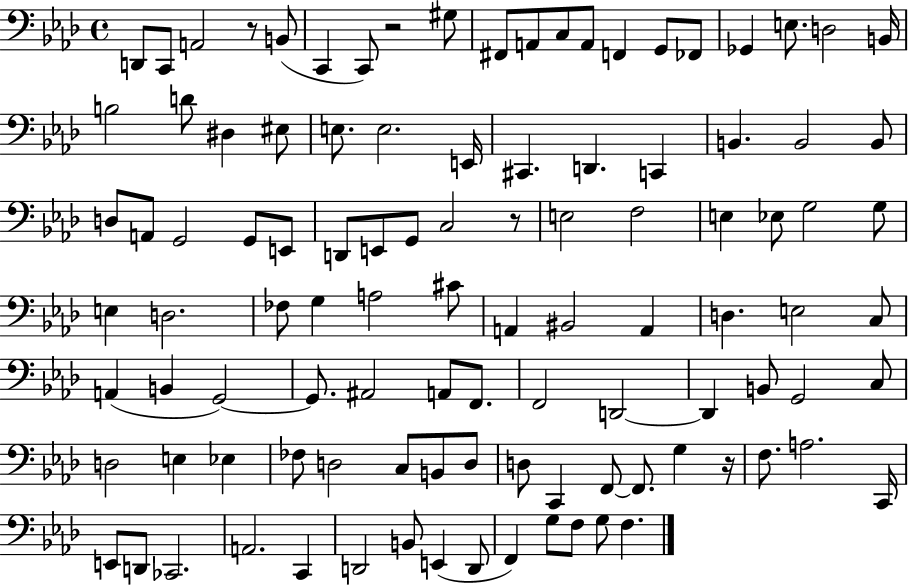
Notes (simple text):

D2/e C2/e A2/h R/e B2/e C2/q C2/e R/h G#3/e F#2/e A2/e C3/e A2/e F2/q G2/e Fb2/e Gb2/q E3/e. D3/h B2/s B3/h D4/e D#3/q E#3/e E3/e. E3/h. E2/s C#2/q. D2/q. C2/q B2/q. B2/h B2/e D3/e A2/e G2/h G2/e E2/e D2/e E2/e G2/e C3/h R/e E3/h F3/h E3/q Eb3/e G3/h G3/e E3/q D3/h. Fb3/e G3/q A3/h C#4/e A2/q B#2/h A2/q D3/q. E3/h C3/e A2/q B2/q G2/h G2/e. A#2/h A2/e F2/e. F2/h D2/h D2/q B2/e G2/h C3/e D3/h E3/q Eb3/q Fb3/e D3/h C3/e B2/e D3/e D3/e C2/q F2/e F2/e. G3/q R/s F3/e. A3/h. C2/s E2/e D2/e Cb2/h. A2/h. C2/q D2/h B2/e E2/q D2/e F2/q G3/e F3/e G3/e F3/q.